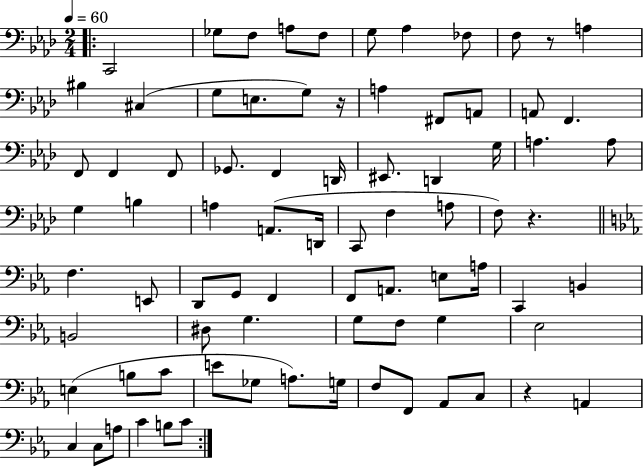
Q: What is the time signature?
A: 2/4